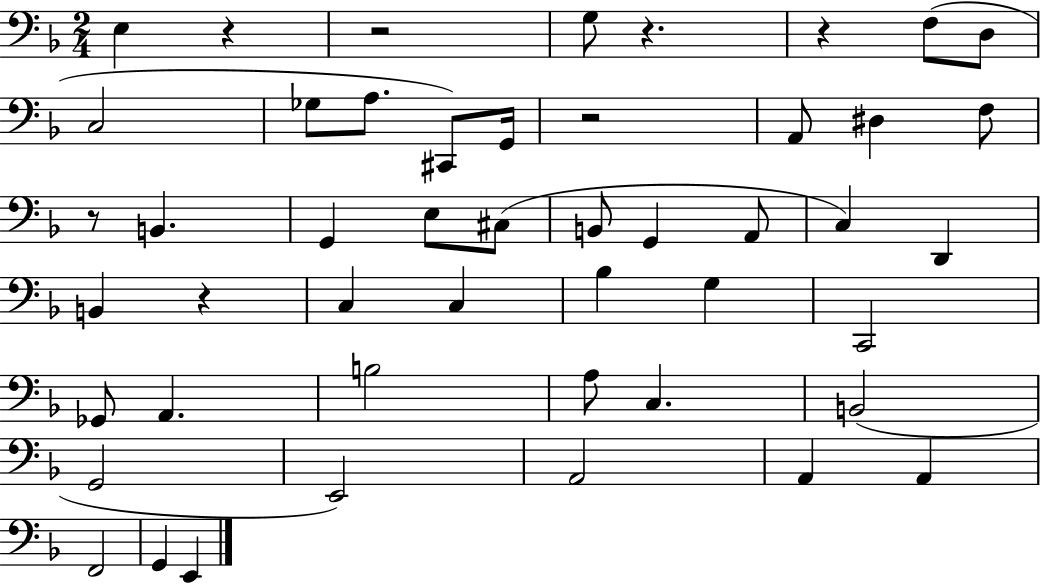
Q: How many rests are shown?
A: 7